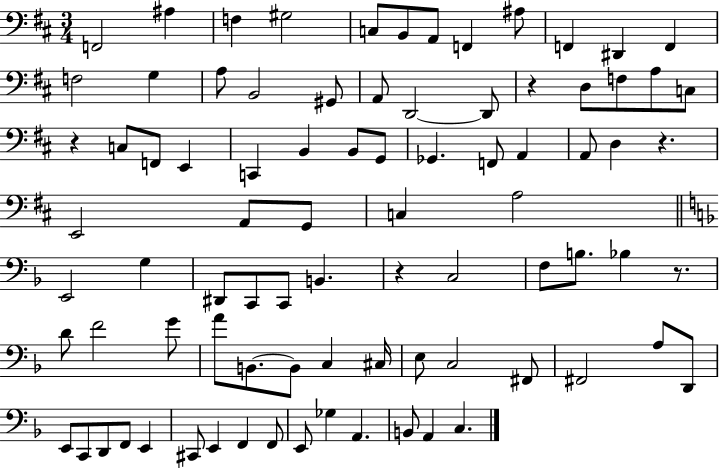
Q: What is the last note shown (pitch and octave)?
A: C3